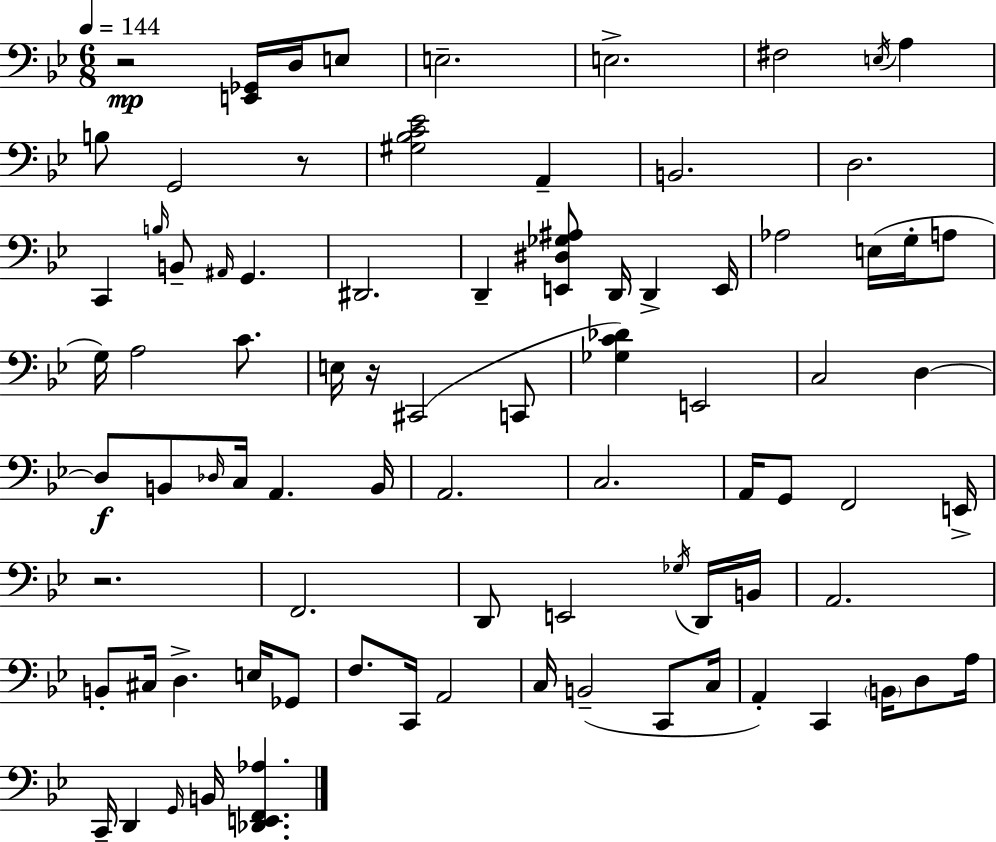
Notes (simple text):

R/h [E2,Gb2]/s D3/s E3/e E3/h. E3/h. F#3/h {E3/s} A3/q B3/e G2/h R/e [G#3,Bb3,C4,Eb4]/h A2/q B2/h. D3/h. C2/q {B3/s} B2/e {A#2/s} G2/q. D#2/h. D2/q [E2,D#3,Gb3,A#3]/e D2/s D2/q E2/s Ab3/h E3/s G3/s A3/e G3/s A3/h C4/e. E3/s R/s C#2/h C2/e [Gb3,C4,Db4]/q E2/h C3/h D3/q D3/e B2/e {Db3/s} C3/s A2/q. B2/s A2/h. C3/h. A2/s G2/e F2/h E2/s R/h. F2/h. D2/e E2/h {Gb3/s} D2/s B2/s A2/h. B2/e C#3/s D3/q. E3/s Gb2/e F3/e. C2/s A2/h C3/s B2/h C2/e C3/s A2/q C2/q B2/s D3/e A3/s C2/s D2/q {G2/s} B2/s [Db2,E2,F2,Ab3]/q.